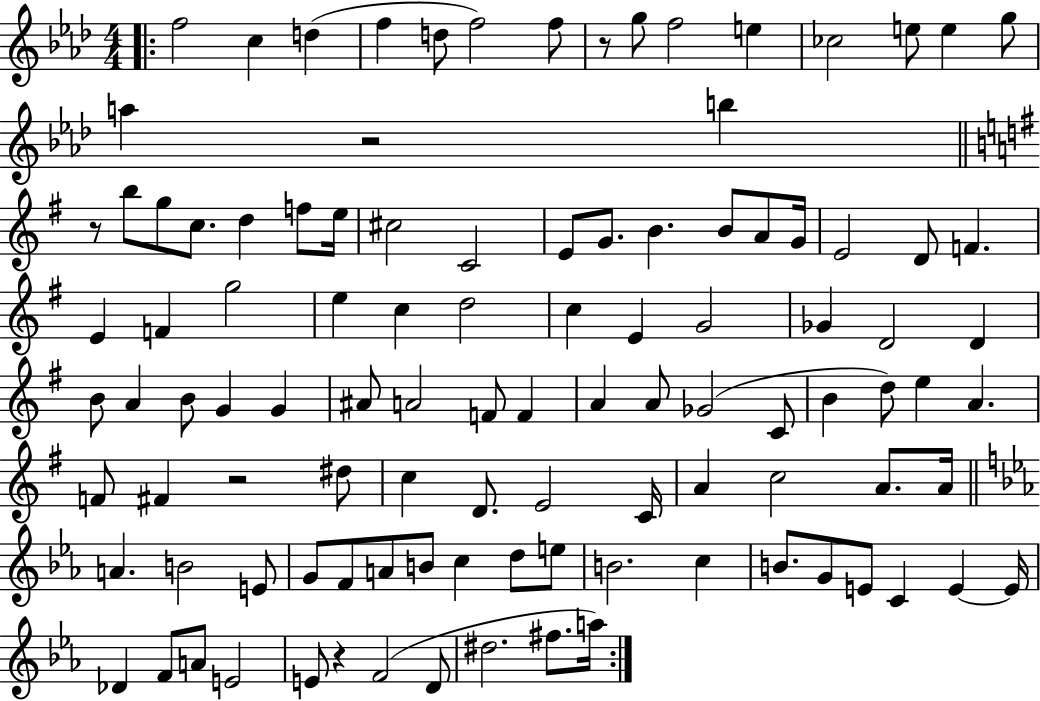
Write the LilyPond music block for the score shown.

{
  \clef treble
  \numericTimeSignature
  \time 4/4
  \key aes \major
  \repeat volta 2 { \bar ".|:" f''2 c''4 d''4( | f''4 d''8 f''2) f''8 | r8 g''8 f''2 e''4 | ces''2 e''8 e''4 g''8 | \break a''4 r2 b''4 | \bar "||" \break \key e \minor r8 b''8 g''8 c''8. d''4 f''8 e''16 | cis''2 c'2 | e'8 g'8. b'4. b'8 a'8 g'16 | e'2 d'8 f'4. | \break e'4 f'4 g''2 | e''4 c''4 d''2 | c''4 e'4 g'2 | ges'4 d'2 d'4 | \break b'8 a'4 b'8 g'4 g'4 | ais'8 a'2 f'8 f'4 | a'4 a'8 ges'2( c'8 | b'4 d''8) e''4 a'4. | \break f'8 fis'4 r2 dis''8 | c''4 d'8. e'2 c'16 | a'4 c''2 a'8. a'16 | \bar "||" \break \key ees \major a'4. b'2 e'8 | g'8 f'8 a'8 b'8 c''4 d''8 e''8 | b'2. c''4 | b'8. g'8 e'8 c'4 e'4~ e'16 | \break des'4 f'8 a'8 e'2 | e'8 r4 f'2( d'8 | dis''2. fis''8. a''16) | }
}